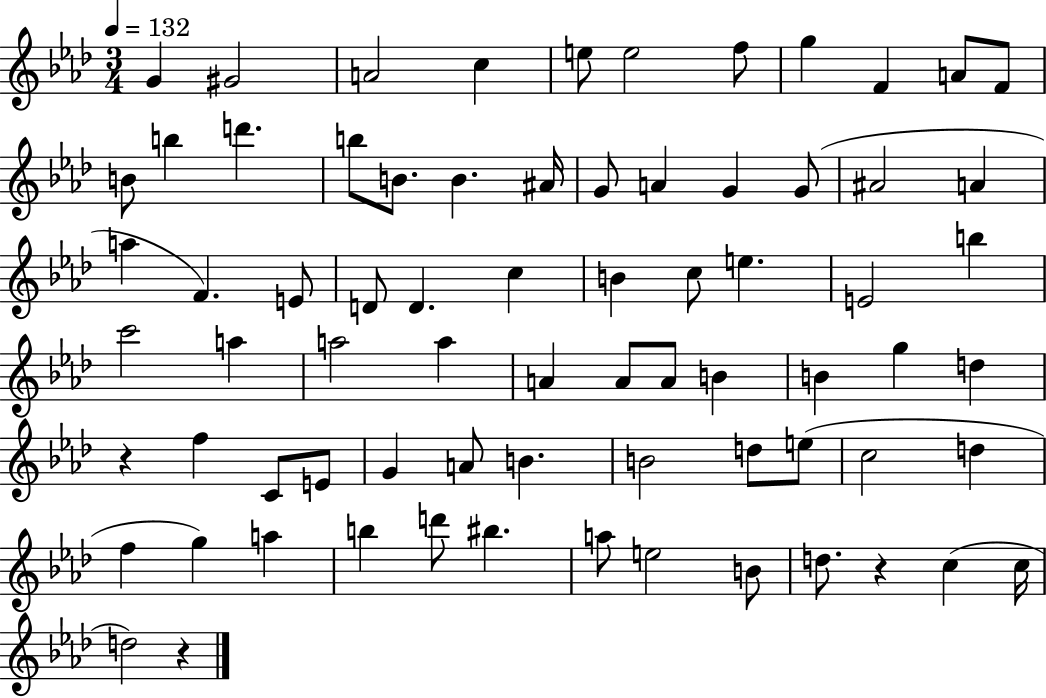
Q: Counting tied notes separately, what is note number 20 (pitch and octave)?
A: A4